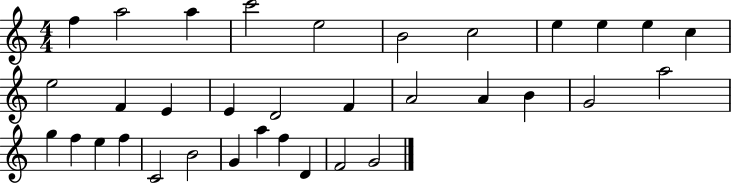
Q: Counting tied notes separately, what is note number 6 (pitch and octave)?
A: B4